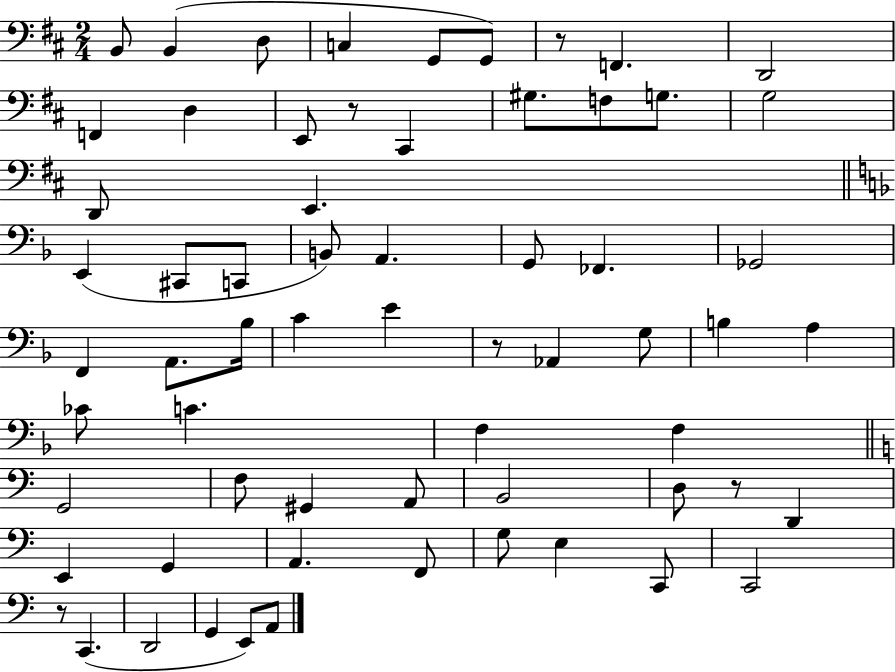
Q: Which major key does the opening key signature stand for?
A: D major